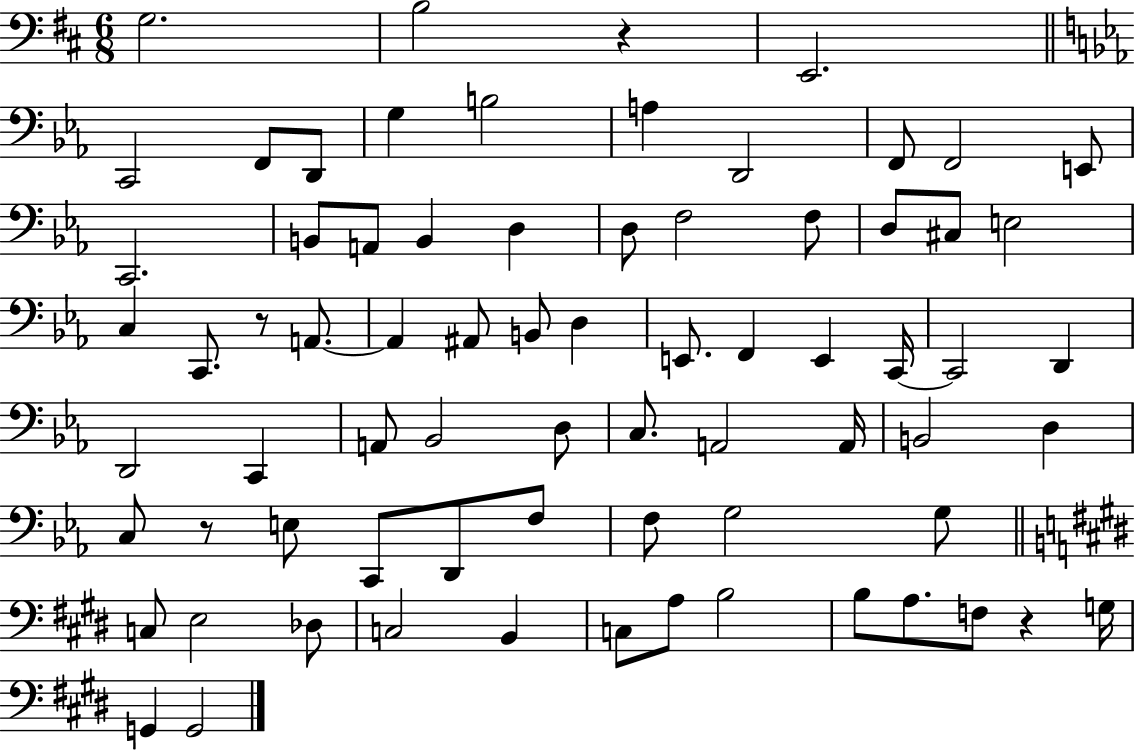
{
  \clef bass
  \numericTimeSignature
  \time 6/8
  \key d \major
  g2. | b2 r4 | e,2. | \bar "||" \break \key ees \major c,2 f,8 d,8 | g4 b2 | a4 d,2 | f,8 f,2 e,8 | \break c,2. | b,8 a,8 b,4 d4 | d8 f2 f8 | d8 cis8 e2 | \break c4 c,8. r8 a,8.~ | a,4 ais,8 b,8 d4 | e,8. f,4 e,4 c,16~ | c,2 d,4 | \break d,2 c,4 | a,8 bes,2 d8 | c8. a,2 a,16 | b,2 d4 | \break c8 r8 e8 c,8 d,8 f8 | f8 g2 g8 | \bar "||" \break \key e \major c8 e2 des8 | c2 b,4 | c8 a8 b2 | b8 a8. f8 r4 g16 | \break g,4 g,2 | \bar "|."
}